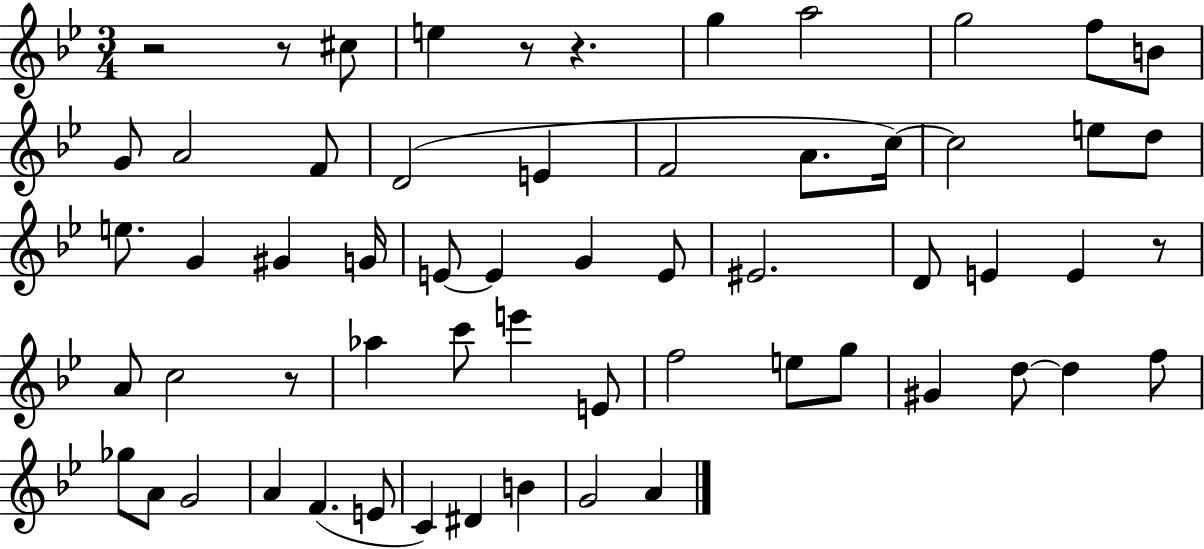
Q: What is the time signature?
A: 3/4